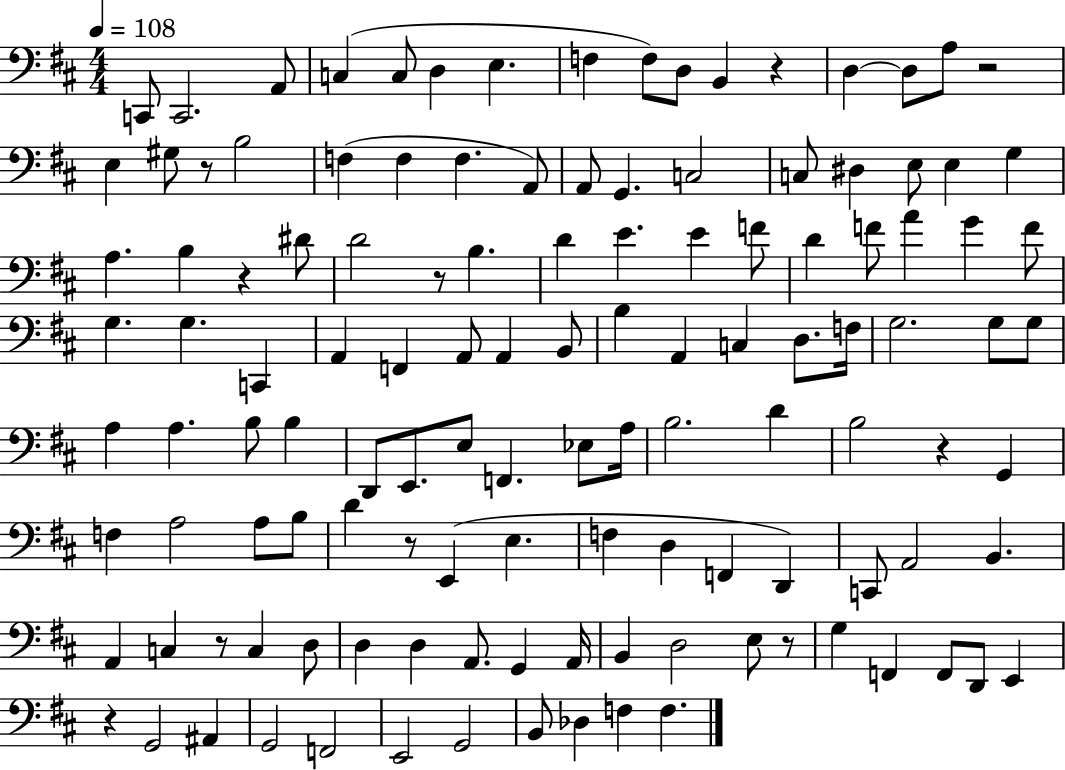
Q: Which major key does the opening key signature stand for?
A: D major